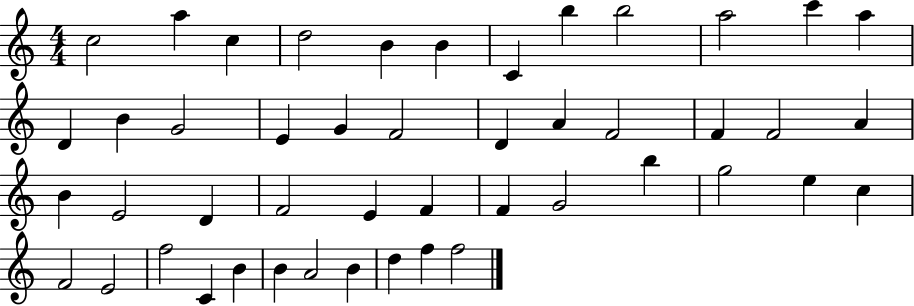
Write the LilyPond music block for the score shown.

{
  \clef treble
  \numericTimeSignature
  \time 4/4
  \key c \major
  c''2 a''4 c''4 | d''2 b'4 b'4 | c'4 b''4 b''2 | a''2 c'''4 a''4 | \break d'4 b'4 g'2 | e'4 g'4 f'2 | d'4 a'4 f'2 | f'4 f'2 a'4 | \break b'4 e'2 d'4 | f'2 e'4 f'4 | f'4 g'2 b''4 | g''2 e''4 c''4 | \break f'2 e'2 | f''2 c'4 b'4 | b'4 a'2 b'4 | d''4 f''4 f''2 | \break \bar "|."
}